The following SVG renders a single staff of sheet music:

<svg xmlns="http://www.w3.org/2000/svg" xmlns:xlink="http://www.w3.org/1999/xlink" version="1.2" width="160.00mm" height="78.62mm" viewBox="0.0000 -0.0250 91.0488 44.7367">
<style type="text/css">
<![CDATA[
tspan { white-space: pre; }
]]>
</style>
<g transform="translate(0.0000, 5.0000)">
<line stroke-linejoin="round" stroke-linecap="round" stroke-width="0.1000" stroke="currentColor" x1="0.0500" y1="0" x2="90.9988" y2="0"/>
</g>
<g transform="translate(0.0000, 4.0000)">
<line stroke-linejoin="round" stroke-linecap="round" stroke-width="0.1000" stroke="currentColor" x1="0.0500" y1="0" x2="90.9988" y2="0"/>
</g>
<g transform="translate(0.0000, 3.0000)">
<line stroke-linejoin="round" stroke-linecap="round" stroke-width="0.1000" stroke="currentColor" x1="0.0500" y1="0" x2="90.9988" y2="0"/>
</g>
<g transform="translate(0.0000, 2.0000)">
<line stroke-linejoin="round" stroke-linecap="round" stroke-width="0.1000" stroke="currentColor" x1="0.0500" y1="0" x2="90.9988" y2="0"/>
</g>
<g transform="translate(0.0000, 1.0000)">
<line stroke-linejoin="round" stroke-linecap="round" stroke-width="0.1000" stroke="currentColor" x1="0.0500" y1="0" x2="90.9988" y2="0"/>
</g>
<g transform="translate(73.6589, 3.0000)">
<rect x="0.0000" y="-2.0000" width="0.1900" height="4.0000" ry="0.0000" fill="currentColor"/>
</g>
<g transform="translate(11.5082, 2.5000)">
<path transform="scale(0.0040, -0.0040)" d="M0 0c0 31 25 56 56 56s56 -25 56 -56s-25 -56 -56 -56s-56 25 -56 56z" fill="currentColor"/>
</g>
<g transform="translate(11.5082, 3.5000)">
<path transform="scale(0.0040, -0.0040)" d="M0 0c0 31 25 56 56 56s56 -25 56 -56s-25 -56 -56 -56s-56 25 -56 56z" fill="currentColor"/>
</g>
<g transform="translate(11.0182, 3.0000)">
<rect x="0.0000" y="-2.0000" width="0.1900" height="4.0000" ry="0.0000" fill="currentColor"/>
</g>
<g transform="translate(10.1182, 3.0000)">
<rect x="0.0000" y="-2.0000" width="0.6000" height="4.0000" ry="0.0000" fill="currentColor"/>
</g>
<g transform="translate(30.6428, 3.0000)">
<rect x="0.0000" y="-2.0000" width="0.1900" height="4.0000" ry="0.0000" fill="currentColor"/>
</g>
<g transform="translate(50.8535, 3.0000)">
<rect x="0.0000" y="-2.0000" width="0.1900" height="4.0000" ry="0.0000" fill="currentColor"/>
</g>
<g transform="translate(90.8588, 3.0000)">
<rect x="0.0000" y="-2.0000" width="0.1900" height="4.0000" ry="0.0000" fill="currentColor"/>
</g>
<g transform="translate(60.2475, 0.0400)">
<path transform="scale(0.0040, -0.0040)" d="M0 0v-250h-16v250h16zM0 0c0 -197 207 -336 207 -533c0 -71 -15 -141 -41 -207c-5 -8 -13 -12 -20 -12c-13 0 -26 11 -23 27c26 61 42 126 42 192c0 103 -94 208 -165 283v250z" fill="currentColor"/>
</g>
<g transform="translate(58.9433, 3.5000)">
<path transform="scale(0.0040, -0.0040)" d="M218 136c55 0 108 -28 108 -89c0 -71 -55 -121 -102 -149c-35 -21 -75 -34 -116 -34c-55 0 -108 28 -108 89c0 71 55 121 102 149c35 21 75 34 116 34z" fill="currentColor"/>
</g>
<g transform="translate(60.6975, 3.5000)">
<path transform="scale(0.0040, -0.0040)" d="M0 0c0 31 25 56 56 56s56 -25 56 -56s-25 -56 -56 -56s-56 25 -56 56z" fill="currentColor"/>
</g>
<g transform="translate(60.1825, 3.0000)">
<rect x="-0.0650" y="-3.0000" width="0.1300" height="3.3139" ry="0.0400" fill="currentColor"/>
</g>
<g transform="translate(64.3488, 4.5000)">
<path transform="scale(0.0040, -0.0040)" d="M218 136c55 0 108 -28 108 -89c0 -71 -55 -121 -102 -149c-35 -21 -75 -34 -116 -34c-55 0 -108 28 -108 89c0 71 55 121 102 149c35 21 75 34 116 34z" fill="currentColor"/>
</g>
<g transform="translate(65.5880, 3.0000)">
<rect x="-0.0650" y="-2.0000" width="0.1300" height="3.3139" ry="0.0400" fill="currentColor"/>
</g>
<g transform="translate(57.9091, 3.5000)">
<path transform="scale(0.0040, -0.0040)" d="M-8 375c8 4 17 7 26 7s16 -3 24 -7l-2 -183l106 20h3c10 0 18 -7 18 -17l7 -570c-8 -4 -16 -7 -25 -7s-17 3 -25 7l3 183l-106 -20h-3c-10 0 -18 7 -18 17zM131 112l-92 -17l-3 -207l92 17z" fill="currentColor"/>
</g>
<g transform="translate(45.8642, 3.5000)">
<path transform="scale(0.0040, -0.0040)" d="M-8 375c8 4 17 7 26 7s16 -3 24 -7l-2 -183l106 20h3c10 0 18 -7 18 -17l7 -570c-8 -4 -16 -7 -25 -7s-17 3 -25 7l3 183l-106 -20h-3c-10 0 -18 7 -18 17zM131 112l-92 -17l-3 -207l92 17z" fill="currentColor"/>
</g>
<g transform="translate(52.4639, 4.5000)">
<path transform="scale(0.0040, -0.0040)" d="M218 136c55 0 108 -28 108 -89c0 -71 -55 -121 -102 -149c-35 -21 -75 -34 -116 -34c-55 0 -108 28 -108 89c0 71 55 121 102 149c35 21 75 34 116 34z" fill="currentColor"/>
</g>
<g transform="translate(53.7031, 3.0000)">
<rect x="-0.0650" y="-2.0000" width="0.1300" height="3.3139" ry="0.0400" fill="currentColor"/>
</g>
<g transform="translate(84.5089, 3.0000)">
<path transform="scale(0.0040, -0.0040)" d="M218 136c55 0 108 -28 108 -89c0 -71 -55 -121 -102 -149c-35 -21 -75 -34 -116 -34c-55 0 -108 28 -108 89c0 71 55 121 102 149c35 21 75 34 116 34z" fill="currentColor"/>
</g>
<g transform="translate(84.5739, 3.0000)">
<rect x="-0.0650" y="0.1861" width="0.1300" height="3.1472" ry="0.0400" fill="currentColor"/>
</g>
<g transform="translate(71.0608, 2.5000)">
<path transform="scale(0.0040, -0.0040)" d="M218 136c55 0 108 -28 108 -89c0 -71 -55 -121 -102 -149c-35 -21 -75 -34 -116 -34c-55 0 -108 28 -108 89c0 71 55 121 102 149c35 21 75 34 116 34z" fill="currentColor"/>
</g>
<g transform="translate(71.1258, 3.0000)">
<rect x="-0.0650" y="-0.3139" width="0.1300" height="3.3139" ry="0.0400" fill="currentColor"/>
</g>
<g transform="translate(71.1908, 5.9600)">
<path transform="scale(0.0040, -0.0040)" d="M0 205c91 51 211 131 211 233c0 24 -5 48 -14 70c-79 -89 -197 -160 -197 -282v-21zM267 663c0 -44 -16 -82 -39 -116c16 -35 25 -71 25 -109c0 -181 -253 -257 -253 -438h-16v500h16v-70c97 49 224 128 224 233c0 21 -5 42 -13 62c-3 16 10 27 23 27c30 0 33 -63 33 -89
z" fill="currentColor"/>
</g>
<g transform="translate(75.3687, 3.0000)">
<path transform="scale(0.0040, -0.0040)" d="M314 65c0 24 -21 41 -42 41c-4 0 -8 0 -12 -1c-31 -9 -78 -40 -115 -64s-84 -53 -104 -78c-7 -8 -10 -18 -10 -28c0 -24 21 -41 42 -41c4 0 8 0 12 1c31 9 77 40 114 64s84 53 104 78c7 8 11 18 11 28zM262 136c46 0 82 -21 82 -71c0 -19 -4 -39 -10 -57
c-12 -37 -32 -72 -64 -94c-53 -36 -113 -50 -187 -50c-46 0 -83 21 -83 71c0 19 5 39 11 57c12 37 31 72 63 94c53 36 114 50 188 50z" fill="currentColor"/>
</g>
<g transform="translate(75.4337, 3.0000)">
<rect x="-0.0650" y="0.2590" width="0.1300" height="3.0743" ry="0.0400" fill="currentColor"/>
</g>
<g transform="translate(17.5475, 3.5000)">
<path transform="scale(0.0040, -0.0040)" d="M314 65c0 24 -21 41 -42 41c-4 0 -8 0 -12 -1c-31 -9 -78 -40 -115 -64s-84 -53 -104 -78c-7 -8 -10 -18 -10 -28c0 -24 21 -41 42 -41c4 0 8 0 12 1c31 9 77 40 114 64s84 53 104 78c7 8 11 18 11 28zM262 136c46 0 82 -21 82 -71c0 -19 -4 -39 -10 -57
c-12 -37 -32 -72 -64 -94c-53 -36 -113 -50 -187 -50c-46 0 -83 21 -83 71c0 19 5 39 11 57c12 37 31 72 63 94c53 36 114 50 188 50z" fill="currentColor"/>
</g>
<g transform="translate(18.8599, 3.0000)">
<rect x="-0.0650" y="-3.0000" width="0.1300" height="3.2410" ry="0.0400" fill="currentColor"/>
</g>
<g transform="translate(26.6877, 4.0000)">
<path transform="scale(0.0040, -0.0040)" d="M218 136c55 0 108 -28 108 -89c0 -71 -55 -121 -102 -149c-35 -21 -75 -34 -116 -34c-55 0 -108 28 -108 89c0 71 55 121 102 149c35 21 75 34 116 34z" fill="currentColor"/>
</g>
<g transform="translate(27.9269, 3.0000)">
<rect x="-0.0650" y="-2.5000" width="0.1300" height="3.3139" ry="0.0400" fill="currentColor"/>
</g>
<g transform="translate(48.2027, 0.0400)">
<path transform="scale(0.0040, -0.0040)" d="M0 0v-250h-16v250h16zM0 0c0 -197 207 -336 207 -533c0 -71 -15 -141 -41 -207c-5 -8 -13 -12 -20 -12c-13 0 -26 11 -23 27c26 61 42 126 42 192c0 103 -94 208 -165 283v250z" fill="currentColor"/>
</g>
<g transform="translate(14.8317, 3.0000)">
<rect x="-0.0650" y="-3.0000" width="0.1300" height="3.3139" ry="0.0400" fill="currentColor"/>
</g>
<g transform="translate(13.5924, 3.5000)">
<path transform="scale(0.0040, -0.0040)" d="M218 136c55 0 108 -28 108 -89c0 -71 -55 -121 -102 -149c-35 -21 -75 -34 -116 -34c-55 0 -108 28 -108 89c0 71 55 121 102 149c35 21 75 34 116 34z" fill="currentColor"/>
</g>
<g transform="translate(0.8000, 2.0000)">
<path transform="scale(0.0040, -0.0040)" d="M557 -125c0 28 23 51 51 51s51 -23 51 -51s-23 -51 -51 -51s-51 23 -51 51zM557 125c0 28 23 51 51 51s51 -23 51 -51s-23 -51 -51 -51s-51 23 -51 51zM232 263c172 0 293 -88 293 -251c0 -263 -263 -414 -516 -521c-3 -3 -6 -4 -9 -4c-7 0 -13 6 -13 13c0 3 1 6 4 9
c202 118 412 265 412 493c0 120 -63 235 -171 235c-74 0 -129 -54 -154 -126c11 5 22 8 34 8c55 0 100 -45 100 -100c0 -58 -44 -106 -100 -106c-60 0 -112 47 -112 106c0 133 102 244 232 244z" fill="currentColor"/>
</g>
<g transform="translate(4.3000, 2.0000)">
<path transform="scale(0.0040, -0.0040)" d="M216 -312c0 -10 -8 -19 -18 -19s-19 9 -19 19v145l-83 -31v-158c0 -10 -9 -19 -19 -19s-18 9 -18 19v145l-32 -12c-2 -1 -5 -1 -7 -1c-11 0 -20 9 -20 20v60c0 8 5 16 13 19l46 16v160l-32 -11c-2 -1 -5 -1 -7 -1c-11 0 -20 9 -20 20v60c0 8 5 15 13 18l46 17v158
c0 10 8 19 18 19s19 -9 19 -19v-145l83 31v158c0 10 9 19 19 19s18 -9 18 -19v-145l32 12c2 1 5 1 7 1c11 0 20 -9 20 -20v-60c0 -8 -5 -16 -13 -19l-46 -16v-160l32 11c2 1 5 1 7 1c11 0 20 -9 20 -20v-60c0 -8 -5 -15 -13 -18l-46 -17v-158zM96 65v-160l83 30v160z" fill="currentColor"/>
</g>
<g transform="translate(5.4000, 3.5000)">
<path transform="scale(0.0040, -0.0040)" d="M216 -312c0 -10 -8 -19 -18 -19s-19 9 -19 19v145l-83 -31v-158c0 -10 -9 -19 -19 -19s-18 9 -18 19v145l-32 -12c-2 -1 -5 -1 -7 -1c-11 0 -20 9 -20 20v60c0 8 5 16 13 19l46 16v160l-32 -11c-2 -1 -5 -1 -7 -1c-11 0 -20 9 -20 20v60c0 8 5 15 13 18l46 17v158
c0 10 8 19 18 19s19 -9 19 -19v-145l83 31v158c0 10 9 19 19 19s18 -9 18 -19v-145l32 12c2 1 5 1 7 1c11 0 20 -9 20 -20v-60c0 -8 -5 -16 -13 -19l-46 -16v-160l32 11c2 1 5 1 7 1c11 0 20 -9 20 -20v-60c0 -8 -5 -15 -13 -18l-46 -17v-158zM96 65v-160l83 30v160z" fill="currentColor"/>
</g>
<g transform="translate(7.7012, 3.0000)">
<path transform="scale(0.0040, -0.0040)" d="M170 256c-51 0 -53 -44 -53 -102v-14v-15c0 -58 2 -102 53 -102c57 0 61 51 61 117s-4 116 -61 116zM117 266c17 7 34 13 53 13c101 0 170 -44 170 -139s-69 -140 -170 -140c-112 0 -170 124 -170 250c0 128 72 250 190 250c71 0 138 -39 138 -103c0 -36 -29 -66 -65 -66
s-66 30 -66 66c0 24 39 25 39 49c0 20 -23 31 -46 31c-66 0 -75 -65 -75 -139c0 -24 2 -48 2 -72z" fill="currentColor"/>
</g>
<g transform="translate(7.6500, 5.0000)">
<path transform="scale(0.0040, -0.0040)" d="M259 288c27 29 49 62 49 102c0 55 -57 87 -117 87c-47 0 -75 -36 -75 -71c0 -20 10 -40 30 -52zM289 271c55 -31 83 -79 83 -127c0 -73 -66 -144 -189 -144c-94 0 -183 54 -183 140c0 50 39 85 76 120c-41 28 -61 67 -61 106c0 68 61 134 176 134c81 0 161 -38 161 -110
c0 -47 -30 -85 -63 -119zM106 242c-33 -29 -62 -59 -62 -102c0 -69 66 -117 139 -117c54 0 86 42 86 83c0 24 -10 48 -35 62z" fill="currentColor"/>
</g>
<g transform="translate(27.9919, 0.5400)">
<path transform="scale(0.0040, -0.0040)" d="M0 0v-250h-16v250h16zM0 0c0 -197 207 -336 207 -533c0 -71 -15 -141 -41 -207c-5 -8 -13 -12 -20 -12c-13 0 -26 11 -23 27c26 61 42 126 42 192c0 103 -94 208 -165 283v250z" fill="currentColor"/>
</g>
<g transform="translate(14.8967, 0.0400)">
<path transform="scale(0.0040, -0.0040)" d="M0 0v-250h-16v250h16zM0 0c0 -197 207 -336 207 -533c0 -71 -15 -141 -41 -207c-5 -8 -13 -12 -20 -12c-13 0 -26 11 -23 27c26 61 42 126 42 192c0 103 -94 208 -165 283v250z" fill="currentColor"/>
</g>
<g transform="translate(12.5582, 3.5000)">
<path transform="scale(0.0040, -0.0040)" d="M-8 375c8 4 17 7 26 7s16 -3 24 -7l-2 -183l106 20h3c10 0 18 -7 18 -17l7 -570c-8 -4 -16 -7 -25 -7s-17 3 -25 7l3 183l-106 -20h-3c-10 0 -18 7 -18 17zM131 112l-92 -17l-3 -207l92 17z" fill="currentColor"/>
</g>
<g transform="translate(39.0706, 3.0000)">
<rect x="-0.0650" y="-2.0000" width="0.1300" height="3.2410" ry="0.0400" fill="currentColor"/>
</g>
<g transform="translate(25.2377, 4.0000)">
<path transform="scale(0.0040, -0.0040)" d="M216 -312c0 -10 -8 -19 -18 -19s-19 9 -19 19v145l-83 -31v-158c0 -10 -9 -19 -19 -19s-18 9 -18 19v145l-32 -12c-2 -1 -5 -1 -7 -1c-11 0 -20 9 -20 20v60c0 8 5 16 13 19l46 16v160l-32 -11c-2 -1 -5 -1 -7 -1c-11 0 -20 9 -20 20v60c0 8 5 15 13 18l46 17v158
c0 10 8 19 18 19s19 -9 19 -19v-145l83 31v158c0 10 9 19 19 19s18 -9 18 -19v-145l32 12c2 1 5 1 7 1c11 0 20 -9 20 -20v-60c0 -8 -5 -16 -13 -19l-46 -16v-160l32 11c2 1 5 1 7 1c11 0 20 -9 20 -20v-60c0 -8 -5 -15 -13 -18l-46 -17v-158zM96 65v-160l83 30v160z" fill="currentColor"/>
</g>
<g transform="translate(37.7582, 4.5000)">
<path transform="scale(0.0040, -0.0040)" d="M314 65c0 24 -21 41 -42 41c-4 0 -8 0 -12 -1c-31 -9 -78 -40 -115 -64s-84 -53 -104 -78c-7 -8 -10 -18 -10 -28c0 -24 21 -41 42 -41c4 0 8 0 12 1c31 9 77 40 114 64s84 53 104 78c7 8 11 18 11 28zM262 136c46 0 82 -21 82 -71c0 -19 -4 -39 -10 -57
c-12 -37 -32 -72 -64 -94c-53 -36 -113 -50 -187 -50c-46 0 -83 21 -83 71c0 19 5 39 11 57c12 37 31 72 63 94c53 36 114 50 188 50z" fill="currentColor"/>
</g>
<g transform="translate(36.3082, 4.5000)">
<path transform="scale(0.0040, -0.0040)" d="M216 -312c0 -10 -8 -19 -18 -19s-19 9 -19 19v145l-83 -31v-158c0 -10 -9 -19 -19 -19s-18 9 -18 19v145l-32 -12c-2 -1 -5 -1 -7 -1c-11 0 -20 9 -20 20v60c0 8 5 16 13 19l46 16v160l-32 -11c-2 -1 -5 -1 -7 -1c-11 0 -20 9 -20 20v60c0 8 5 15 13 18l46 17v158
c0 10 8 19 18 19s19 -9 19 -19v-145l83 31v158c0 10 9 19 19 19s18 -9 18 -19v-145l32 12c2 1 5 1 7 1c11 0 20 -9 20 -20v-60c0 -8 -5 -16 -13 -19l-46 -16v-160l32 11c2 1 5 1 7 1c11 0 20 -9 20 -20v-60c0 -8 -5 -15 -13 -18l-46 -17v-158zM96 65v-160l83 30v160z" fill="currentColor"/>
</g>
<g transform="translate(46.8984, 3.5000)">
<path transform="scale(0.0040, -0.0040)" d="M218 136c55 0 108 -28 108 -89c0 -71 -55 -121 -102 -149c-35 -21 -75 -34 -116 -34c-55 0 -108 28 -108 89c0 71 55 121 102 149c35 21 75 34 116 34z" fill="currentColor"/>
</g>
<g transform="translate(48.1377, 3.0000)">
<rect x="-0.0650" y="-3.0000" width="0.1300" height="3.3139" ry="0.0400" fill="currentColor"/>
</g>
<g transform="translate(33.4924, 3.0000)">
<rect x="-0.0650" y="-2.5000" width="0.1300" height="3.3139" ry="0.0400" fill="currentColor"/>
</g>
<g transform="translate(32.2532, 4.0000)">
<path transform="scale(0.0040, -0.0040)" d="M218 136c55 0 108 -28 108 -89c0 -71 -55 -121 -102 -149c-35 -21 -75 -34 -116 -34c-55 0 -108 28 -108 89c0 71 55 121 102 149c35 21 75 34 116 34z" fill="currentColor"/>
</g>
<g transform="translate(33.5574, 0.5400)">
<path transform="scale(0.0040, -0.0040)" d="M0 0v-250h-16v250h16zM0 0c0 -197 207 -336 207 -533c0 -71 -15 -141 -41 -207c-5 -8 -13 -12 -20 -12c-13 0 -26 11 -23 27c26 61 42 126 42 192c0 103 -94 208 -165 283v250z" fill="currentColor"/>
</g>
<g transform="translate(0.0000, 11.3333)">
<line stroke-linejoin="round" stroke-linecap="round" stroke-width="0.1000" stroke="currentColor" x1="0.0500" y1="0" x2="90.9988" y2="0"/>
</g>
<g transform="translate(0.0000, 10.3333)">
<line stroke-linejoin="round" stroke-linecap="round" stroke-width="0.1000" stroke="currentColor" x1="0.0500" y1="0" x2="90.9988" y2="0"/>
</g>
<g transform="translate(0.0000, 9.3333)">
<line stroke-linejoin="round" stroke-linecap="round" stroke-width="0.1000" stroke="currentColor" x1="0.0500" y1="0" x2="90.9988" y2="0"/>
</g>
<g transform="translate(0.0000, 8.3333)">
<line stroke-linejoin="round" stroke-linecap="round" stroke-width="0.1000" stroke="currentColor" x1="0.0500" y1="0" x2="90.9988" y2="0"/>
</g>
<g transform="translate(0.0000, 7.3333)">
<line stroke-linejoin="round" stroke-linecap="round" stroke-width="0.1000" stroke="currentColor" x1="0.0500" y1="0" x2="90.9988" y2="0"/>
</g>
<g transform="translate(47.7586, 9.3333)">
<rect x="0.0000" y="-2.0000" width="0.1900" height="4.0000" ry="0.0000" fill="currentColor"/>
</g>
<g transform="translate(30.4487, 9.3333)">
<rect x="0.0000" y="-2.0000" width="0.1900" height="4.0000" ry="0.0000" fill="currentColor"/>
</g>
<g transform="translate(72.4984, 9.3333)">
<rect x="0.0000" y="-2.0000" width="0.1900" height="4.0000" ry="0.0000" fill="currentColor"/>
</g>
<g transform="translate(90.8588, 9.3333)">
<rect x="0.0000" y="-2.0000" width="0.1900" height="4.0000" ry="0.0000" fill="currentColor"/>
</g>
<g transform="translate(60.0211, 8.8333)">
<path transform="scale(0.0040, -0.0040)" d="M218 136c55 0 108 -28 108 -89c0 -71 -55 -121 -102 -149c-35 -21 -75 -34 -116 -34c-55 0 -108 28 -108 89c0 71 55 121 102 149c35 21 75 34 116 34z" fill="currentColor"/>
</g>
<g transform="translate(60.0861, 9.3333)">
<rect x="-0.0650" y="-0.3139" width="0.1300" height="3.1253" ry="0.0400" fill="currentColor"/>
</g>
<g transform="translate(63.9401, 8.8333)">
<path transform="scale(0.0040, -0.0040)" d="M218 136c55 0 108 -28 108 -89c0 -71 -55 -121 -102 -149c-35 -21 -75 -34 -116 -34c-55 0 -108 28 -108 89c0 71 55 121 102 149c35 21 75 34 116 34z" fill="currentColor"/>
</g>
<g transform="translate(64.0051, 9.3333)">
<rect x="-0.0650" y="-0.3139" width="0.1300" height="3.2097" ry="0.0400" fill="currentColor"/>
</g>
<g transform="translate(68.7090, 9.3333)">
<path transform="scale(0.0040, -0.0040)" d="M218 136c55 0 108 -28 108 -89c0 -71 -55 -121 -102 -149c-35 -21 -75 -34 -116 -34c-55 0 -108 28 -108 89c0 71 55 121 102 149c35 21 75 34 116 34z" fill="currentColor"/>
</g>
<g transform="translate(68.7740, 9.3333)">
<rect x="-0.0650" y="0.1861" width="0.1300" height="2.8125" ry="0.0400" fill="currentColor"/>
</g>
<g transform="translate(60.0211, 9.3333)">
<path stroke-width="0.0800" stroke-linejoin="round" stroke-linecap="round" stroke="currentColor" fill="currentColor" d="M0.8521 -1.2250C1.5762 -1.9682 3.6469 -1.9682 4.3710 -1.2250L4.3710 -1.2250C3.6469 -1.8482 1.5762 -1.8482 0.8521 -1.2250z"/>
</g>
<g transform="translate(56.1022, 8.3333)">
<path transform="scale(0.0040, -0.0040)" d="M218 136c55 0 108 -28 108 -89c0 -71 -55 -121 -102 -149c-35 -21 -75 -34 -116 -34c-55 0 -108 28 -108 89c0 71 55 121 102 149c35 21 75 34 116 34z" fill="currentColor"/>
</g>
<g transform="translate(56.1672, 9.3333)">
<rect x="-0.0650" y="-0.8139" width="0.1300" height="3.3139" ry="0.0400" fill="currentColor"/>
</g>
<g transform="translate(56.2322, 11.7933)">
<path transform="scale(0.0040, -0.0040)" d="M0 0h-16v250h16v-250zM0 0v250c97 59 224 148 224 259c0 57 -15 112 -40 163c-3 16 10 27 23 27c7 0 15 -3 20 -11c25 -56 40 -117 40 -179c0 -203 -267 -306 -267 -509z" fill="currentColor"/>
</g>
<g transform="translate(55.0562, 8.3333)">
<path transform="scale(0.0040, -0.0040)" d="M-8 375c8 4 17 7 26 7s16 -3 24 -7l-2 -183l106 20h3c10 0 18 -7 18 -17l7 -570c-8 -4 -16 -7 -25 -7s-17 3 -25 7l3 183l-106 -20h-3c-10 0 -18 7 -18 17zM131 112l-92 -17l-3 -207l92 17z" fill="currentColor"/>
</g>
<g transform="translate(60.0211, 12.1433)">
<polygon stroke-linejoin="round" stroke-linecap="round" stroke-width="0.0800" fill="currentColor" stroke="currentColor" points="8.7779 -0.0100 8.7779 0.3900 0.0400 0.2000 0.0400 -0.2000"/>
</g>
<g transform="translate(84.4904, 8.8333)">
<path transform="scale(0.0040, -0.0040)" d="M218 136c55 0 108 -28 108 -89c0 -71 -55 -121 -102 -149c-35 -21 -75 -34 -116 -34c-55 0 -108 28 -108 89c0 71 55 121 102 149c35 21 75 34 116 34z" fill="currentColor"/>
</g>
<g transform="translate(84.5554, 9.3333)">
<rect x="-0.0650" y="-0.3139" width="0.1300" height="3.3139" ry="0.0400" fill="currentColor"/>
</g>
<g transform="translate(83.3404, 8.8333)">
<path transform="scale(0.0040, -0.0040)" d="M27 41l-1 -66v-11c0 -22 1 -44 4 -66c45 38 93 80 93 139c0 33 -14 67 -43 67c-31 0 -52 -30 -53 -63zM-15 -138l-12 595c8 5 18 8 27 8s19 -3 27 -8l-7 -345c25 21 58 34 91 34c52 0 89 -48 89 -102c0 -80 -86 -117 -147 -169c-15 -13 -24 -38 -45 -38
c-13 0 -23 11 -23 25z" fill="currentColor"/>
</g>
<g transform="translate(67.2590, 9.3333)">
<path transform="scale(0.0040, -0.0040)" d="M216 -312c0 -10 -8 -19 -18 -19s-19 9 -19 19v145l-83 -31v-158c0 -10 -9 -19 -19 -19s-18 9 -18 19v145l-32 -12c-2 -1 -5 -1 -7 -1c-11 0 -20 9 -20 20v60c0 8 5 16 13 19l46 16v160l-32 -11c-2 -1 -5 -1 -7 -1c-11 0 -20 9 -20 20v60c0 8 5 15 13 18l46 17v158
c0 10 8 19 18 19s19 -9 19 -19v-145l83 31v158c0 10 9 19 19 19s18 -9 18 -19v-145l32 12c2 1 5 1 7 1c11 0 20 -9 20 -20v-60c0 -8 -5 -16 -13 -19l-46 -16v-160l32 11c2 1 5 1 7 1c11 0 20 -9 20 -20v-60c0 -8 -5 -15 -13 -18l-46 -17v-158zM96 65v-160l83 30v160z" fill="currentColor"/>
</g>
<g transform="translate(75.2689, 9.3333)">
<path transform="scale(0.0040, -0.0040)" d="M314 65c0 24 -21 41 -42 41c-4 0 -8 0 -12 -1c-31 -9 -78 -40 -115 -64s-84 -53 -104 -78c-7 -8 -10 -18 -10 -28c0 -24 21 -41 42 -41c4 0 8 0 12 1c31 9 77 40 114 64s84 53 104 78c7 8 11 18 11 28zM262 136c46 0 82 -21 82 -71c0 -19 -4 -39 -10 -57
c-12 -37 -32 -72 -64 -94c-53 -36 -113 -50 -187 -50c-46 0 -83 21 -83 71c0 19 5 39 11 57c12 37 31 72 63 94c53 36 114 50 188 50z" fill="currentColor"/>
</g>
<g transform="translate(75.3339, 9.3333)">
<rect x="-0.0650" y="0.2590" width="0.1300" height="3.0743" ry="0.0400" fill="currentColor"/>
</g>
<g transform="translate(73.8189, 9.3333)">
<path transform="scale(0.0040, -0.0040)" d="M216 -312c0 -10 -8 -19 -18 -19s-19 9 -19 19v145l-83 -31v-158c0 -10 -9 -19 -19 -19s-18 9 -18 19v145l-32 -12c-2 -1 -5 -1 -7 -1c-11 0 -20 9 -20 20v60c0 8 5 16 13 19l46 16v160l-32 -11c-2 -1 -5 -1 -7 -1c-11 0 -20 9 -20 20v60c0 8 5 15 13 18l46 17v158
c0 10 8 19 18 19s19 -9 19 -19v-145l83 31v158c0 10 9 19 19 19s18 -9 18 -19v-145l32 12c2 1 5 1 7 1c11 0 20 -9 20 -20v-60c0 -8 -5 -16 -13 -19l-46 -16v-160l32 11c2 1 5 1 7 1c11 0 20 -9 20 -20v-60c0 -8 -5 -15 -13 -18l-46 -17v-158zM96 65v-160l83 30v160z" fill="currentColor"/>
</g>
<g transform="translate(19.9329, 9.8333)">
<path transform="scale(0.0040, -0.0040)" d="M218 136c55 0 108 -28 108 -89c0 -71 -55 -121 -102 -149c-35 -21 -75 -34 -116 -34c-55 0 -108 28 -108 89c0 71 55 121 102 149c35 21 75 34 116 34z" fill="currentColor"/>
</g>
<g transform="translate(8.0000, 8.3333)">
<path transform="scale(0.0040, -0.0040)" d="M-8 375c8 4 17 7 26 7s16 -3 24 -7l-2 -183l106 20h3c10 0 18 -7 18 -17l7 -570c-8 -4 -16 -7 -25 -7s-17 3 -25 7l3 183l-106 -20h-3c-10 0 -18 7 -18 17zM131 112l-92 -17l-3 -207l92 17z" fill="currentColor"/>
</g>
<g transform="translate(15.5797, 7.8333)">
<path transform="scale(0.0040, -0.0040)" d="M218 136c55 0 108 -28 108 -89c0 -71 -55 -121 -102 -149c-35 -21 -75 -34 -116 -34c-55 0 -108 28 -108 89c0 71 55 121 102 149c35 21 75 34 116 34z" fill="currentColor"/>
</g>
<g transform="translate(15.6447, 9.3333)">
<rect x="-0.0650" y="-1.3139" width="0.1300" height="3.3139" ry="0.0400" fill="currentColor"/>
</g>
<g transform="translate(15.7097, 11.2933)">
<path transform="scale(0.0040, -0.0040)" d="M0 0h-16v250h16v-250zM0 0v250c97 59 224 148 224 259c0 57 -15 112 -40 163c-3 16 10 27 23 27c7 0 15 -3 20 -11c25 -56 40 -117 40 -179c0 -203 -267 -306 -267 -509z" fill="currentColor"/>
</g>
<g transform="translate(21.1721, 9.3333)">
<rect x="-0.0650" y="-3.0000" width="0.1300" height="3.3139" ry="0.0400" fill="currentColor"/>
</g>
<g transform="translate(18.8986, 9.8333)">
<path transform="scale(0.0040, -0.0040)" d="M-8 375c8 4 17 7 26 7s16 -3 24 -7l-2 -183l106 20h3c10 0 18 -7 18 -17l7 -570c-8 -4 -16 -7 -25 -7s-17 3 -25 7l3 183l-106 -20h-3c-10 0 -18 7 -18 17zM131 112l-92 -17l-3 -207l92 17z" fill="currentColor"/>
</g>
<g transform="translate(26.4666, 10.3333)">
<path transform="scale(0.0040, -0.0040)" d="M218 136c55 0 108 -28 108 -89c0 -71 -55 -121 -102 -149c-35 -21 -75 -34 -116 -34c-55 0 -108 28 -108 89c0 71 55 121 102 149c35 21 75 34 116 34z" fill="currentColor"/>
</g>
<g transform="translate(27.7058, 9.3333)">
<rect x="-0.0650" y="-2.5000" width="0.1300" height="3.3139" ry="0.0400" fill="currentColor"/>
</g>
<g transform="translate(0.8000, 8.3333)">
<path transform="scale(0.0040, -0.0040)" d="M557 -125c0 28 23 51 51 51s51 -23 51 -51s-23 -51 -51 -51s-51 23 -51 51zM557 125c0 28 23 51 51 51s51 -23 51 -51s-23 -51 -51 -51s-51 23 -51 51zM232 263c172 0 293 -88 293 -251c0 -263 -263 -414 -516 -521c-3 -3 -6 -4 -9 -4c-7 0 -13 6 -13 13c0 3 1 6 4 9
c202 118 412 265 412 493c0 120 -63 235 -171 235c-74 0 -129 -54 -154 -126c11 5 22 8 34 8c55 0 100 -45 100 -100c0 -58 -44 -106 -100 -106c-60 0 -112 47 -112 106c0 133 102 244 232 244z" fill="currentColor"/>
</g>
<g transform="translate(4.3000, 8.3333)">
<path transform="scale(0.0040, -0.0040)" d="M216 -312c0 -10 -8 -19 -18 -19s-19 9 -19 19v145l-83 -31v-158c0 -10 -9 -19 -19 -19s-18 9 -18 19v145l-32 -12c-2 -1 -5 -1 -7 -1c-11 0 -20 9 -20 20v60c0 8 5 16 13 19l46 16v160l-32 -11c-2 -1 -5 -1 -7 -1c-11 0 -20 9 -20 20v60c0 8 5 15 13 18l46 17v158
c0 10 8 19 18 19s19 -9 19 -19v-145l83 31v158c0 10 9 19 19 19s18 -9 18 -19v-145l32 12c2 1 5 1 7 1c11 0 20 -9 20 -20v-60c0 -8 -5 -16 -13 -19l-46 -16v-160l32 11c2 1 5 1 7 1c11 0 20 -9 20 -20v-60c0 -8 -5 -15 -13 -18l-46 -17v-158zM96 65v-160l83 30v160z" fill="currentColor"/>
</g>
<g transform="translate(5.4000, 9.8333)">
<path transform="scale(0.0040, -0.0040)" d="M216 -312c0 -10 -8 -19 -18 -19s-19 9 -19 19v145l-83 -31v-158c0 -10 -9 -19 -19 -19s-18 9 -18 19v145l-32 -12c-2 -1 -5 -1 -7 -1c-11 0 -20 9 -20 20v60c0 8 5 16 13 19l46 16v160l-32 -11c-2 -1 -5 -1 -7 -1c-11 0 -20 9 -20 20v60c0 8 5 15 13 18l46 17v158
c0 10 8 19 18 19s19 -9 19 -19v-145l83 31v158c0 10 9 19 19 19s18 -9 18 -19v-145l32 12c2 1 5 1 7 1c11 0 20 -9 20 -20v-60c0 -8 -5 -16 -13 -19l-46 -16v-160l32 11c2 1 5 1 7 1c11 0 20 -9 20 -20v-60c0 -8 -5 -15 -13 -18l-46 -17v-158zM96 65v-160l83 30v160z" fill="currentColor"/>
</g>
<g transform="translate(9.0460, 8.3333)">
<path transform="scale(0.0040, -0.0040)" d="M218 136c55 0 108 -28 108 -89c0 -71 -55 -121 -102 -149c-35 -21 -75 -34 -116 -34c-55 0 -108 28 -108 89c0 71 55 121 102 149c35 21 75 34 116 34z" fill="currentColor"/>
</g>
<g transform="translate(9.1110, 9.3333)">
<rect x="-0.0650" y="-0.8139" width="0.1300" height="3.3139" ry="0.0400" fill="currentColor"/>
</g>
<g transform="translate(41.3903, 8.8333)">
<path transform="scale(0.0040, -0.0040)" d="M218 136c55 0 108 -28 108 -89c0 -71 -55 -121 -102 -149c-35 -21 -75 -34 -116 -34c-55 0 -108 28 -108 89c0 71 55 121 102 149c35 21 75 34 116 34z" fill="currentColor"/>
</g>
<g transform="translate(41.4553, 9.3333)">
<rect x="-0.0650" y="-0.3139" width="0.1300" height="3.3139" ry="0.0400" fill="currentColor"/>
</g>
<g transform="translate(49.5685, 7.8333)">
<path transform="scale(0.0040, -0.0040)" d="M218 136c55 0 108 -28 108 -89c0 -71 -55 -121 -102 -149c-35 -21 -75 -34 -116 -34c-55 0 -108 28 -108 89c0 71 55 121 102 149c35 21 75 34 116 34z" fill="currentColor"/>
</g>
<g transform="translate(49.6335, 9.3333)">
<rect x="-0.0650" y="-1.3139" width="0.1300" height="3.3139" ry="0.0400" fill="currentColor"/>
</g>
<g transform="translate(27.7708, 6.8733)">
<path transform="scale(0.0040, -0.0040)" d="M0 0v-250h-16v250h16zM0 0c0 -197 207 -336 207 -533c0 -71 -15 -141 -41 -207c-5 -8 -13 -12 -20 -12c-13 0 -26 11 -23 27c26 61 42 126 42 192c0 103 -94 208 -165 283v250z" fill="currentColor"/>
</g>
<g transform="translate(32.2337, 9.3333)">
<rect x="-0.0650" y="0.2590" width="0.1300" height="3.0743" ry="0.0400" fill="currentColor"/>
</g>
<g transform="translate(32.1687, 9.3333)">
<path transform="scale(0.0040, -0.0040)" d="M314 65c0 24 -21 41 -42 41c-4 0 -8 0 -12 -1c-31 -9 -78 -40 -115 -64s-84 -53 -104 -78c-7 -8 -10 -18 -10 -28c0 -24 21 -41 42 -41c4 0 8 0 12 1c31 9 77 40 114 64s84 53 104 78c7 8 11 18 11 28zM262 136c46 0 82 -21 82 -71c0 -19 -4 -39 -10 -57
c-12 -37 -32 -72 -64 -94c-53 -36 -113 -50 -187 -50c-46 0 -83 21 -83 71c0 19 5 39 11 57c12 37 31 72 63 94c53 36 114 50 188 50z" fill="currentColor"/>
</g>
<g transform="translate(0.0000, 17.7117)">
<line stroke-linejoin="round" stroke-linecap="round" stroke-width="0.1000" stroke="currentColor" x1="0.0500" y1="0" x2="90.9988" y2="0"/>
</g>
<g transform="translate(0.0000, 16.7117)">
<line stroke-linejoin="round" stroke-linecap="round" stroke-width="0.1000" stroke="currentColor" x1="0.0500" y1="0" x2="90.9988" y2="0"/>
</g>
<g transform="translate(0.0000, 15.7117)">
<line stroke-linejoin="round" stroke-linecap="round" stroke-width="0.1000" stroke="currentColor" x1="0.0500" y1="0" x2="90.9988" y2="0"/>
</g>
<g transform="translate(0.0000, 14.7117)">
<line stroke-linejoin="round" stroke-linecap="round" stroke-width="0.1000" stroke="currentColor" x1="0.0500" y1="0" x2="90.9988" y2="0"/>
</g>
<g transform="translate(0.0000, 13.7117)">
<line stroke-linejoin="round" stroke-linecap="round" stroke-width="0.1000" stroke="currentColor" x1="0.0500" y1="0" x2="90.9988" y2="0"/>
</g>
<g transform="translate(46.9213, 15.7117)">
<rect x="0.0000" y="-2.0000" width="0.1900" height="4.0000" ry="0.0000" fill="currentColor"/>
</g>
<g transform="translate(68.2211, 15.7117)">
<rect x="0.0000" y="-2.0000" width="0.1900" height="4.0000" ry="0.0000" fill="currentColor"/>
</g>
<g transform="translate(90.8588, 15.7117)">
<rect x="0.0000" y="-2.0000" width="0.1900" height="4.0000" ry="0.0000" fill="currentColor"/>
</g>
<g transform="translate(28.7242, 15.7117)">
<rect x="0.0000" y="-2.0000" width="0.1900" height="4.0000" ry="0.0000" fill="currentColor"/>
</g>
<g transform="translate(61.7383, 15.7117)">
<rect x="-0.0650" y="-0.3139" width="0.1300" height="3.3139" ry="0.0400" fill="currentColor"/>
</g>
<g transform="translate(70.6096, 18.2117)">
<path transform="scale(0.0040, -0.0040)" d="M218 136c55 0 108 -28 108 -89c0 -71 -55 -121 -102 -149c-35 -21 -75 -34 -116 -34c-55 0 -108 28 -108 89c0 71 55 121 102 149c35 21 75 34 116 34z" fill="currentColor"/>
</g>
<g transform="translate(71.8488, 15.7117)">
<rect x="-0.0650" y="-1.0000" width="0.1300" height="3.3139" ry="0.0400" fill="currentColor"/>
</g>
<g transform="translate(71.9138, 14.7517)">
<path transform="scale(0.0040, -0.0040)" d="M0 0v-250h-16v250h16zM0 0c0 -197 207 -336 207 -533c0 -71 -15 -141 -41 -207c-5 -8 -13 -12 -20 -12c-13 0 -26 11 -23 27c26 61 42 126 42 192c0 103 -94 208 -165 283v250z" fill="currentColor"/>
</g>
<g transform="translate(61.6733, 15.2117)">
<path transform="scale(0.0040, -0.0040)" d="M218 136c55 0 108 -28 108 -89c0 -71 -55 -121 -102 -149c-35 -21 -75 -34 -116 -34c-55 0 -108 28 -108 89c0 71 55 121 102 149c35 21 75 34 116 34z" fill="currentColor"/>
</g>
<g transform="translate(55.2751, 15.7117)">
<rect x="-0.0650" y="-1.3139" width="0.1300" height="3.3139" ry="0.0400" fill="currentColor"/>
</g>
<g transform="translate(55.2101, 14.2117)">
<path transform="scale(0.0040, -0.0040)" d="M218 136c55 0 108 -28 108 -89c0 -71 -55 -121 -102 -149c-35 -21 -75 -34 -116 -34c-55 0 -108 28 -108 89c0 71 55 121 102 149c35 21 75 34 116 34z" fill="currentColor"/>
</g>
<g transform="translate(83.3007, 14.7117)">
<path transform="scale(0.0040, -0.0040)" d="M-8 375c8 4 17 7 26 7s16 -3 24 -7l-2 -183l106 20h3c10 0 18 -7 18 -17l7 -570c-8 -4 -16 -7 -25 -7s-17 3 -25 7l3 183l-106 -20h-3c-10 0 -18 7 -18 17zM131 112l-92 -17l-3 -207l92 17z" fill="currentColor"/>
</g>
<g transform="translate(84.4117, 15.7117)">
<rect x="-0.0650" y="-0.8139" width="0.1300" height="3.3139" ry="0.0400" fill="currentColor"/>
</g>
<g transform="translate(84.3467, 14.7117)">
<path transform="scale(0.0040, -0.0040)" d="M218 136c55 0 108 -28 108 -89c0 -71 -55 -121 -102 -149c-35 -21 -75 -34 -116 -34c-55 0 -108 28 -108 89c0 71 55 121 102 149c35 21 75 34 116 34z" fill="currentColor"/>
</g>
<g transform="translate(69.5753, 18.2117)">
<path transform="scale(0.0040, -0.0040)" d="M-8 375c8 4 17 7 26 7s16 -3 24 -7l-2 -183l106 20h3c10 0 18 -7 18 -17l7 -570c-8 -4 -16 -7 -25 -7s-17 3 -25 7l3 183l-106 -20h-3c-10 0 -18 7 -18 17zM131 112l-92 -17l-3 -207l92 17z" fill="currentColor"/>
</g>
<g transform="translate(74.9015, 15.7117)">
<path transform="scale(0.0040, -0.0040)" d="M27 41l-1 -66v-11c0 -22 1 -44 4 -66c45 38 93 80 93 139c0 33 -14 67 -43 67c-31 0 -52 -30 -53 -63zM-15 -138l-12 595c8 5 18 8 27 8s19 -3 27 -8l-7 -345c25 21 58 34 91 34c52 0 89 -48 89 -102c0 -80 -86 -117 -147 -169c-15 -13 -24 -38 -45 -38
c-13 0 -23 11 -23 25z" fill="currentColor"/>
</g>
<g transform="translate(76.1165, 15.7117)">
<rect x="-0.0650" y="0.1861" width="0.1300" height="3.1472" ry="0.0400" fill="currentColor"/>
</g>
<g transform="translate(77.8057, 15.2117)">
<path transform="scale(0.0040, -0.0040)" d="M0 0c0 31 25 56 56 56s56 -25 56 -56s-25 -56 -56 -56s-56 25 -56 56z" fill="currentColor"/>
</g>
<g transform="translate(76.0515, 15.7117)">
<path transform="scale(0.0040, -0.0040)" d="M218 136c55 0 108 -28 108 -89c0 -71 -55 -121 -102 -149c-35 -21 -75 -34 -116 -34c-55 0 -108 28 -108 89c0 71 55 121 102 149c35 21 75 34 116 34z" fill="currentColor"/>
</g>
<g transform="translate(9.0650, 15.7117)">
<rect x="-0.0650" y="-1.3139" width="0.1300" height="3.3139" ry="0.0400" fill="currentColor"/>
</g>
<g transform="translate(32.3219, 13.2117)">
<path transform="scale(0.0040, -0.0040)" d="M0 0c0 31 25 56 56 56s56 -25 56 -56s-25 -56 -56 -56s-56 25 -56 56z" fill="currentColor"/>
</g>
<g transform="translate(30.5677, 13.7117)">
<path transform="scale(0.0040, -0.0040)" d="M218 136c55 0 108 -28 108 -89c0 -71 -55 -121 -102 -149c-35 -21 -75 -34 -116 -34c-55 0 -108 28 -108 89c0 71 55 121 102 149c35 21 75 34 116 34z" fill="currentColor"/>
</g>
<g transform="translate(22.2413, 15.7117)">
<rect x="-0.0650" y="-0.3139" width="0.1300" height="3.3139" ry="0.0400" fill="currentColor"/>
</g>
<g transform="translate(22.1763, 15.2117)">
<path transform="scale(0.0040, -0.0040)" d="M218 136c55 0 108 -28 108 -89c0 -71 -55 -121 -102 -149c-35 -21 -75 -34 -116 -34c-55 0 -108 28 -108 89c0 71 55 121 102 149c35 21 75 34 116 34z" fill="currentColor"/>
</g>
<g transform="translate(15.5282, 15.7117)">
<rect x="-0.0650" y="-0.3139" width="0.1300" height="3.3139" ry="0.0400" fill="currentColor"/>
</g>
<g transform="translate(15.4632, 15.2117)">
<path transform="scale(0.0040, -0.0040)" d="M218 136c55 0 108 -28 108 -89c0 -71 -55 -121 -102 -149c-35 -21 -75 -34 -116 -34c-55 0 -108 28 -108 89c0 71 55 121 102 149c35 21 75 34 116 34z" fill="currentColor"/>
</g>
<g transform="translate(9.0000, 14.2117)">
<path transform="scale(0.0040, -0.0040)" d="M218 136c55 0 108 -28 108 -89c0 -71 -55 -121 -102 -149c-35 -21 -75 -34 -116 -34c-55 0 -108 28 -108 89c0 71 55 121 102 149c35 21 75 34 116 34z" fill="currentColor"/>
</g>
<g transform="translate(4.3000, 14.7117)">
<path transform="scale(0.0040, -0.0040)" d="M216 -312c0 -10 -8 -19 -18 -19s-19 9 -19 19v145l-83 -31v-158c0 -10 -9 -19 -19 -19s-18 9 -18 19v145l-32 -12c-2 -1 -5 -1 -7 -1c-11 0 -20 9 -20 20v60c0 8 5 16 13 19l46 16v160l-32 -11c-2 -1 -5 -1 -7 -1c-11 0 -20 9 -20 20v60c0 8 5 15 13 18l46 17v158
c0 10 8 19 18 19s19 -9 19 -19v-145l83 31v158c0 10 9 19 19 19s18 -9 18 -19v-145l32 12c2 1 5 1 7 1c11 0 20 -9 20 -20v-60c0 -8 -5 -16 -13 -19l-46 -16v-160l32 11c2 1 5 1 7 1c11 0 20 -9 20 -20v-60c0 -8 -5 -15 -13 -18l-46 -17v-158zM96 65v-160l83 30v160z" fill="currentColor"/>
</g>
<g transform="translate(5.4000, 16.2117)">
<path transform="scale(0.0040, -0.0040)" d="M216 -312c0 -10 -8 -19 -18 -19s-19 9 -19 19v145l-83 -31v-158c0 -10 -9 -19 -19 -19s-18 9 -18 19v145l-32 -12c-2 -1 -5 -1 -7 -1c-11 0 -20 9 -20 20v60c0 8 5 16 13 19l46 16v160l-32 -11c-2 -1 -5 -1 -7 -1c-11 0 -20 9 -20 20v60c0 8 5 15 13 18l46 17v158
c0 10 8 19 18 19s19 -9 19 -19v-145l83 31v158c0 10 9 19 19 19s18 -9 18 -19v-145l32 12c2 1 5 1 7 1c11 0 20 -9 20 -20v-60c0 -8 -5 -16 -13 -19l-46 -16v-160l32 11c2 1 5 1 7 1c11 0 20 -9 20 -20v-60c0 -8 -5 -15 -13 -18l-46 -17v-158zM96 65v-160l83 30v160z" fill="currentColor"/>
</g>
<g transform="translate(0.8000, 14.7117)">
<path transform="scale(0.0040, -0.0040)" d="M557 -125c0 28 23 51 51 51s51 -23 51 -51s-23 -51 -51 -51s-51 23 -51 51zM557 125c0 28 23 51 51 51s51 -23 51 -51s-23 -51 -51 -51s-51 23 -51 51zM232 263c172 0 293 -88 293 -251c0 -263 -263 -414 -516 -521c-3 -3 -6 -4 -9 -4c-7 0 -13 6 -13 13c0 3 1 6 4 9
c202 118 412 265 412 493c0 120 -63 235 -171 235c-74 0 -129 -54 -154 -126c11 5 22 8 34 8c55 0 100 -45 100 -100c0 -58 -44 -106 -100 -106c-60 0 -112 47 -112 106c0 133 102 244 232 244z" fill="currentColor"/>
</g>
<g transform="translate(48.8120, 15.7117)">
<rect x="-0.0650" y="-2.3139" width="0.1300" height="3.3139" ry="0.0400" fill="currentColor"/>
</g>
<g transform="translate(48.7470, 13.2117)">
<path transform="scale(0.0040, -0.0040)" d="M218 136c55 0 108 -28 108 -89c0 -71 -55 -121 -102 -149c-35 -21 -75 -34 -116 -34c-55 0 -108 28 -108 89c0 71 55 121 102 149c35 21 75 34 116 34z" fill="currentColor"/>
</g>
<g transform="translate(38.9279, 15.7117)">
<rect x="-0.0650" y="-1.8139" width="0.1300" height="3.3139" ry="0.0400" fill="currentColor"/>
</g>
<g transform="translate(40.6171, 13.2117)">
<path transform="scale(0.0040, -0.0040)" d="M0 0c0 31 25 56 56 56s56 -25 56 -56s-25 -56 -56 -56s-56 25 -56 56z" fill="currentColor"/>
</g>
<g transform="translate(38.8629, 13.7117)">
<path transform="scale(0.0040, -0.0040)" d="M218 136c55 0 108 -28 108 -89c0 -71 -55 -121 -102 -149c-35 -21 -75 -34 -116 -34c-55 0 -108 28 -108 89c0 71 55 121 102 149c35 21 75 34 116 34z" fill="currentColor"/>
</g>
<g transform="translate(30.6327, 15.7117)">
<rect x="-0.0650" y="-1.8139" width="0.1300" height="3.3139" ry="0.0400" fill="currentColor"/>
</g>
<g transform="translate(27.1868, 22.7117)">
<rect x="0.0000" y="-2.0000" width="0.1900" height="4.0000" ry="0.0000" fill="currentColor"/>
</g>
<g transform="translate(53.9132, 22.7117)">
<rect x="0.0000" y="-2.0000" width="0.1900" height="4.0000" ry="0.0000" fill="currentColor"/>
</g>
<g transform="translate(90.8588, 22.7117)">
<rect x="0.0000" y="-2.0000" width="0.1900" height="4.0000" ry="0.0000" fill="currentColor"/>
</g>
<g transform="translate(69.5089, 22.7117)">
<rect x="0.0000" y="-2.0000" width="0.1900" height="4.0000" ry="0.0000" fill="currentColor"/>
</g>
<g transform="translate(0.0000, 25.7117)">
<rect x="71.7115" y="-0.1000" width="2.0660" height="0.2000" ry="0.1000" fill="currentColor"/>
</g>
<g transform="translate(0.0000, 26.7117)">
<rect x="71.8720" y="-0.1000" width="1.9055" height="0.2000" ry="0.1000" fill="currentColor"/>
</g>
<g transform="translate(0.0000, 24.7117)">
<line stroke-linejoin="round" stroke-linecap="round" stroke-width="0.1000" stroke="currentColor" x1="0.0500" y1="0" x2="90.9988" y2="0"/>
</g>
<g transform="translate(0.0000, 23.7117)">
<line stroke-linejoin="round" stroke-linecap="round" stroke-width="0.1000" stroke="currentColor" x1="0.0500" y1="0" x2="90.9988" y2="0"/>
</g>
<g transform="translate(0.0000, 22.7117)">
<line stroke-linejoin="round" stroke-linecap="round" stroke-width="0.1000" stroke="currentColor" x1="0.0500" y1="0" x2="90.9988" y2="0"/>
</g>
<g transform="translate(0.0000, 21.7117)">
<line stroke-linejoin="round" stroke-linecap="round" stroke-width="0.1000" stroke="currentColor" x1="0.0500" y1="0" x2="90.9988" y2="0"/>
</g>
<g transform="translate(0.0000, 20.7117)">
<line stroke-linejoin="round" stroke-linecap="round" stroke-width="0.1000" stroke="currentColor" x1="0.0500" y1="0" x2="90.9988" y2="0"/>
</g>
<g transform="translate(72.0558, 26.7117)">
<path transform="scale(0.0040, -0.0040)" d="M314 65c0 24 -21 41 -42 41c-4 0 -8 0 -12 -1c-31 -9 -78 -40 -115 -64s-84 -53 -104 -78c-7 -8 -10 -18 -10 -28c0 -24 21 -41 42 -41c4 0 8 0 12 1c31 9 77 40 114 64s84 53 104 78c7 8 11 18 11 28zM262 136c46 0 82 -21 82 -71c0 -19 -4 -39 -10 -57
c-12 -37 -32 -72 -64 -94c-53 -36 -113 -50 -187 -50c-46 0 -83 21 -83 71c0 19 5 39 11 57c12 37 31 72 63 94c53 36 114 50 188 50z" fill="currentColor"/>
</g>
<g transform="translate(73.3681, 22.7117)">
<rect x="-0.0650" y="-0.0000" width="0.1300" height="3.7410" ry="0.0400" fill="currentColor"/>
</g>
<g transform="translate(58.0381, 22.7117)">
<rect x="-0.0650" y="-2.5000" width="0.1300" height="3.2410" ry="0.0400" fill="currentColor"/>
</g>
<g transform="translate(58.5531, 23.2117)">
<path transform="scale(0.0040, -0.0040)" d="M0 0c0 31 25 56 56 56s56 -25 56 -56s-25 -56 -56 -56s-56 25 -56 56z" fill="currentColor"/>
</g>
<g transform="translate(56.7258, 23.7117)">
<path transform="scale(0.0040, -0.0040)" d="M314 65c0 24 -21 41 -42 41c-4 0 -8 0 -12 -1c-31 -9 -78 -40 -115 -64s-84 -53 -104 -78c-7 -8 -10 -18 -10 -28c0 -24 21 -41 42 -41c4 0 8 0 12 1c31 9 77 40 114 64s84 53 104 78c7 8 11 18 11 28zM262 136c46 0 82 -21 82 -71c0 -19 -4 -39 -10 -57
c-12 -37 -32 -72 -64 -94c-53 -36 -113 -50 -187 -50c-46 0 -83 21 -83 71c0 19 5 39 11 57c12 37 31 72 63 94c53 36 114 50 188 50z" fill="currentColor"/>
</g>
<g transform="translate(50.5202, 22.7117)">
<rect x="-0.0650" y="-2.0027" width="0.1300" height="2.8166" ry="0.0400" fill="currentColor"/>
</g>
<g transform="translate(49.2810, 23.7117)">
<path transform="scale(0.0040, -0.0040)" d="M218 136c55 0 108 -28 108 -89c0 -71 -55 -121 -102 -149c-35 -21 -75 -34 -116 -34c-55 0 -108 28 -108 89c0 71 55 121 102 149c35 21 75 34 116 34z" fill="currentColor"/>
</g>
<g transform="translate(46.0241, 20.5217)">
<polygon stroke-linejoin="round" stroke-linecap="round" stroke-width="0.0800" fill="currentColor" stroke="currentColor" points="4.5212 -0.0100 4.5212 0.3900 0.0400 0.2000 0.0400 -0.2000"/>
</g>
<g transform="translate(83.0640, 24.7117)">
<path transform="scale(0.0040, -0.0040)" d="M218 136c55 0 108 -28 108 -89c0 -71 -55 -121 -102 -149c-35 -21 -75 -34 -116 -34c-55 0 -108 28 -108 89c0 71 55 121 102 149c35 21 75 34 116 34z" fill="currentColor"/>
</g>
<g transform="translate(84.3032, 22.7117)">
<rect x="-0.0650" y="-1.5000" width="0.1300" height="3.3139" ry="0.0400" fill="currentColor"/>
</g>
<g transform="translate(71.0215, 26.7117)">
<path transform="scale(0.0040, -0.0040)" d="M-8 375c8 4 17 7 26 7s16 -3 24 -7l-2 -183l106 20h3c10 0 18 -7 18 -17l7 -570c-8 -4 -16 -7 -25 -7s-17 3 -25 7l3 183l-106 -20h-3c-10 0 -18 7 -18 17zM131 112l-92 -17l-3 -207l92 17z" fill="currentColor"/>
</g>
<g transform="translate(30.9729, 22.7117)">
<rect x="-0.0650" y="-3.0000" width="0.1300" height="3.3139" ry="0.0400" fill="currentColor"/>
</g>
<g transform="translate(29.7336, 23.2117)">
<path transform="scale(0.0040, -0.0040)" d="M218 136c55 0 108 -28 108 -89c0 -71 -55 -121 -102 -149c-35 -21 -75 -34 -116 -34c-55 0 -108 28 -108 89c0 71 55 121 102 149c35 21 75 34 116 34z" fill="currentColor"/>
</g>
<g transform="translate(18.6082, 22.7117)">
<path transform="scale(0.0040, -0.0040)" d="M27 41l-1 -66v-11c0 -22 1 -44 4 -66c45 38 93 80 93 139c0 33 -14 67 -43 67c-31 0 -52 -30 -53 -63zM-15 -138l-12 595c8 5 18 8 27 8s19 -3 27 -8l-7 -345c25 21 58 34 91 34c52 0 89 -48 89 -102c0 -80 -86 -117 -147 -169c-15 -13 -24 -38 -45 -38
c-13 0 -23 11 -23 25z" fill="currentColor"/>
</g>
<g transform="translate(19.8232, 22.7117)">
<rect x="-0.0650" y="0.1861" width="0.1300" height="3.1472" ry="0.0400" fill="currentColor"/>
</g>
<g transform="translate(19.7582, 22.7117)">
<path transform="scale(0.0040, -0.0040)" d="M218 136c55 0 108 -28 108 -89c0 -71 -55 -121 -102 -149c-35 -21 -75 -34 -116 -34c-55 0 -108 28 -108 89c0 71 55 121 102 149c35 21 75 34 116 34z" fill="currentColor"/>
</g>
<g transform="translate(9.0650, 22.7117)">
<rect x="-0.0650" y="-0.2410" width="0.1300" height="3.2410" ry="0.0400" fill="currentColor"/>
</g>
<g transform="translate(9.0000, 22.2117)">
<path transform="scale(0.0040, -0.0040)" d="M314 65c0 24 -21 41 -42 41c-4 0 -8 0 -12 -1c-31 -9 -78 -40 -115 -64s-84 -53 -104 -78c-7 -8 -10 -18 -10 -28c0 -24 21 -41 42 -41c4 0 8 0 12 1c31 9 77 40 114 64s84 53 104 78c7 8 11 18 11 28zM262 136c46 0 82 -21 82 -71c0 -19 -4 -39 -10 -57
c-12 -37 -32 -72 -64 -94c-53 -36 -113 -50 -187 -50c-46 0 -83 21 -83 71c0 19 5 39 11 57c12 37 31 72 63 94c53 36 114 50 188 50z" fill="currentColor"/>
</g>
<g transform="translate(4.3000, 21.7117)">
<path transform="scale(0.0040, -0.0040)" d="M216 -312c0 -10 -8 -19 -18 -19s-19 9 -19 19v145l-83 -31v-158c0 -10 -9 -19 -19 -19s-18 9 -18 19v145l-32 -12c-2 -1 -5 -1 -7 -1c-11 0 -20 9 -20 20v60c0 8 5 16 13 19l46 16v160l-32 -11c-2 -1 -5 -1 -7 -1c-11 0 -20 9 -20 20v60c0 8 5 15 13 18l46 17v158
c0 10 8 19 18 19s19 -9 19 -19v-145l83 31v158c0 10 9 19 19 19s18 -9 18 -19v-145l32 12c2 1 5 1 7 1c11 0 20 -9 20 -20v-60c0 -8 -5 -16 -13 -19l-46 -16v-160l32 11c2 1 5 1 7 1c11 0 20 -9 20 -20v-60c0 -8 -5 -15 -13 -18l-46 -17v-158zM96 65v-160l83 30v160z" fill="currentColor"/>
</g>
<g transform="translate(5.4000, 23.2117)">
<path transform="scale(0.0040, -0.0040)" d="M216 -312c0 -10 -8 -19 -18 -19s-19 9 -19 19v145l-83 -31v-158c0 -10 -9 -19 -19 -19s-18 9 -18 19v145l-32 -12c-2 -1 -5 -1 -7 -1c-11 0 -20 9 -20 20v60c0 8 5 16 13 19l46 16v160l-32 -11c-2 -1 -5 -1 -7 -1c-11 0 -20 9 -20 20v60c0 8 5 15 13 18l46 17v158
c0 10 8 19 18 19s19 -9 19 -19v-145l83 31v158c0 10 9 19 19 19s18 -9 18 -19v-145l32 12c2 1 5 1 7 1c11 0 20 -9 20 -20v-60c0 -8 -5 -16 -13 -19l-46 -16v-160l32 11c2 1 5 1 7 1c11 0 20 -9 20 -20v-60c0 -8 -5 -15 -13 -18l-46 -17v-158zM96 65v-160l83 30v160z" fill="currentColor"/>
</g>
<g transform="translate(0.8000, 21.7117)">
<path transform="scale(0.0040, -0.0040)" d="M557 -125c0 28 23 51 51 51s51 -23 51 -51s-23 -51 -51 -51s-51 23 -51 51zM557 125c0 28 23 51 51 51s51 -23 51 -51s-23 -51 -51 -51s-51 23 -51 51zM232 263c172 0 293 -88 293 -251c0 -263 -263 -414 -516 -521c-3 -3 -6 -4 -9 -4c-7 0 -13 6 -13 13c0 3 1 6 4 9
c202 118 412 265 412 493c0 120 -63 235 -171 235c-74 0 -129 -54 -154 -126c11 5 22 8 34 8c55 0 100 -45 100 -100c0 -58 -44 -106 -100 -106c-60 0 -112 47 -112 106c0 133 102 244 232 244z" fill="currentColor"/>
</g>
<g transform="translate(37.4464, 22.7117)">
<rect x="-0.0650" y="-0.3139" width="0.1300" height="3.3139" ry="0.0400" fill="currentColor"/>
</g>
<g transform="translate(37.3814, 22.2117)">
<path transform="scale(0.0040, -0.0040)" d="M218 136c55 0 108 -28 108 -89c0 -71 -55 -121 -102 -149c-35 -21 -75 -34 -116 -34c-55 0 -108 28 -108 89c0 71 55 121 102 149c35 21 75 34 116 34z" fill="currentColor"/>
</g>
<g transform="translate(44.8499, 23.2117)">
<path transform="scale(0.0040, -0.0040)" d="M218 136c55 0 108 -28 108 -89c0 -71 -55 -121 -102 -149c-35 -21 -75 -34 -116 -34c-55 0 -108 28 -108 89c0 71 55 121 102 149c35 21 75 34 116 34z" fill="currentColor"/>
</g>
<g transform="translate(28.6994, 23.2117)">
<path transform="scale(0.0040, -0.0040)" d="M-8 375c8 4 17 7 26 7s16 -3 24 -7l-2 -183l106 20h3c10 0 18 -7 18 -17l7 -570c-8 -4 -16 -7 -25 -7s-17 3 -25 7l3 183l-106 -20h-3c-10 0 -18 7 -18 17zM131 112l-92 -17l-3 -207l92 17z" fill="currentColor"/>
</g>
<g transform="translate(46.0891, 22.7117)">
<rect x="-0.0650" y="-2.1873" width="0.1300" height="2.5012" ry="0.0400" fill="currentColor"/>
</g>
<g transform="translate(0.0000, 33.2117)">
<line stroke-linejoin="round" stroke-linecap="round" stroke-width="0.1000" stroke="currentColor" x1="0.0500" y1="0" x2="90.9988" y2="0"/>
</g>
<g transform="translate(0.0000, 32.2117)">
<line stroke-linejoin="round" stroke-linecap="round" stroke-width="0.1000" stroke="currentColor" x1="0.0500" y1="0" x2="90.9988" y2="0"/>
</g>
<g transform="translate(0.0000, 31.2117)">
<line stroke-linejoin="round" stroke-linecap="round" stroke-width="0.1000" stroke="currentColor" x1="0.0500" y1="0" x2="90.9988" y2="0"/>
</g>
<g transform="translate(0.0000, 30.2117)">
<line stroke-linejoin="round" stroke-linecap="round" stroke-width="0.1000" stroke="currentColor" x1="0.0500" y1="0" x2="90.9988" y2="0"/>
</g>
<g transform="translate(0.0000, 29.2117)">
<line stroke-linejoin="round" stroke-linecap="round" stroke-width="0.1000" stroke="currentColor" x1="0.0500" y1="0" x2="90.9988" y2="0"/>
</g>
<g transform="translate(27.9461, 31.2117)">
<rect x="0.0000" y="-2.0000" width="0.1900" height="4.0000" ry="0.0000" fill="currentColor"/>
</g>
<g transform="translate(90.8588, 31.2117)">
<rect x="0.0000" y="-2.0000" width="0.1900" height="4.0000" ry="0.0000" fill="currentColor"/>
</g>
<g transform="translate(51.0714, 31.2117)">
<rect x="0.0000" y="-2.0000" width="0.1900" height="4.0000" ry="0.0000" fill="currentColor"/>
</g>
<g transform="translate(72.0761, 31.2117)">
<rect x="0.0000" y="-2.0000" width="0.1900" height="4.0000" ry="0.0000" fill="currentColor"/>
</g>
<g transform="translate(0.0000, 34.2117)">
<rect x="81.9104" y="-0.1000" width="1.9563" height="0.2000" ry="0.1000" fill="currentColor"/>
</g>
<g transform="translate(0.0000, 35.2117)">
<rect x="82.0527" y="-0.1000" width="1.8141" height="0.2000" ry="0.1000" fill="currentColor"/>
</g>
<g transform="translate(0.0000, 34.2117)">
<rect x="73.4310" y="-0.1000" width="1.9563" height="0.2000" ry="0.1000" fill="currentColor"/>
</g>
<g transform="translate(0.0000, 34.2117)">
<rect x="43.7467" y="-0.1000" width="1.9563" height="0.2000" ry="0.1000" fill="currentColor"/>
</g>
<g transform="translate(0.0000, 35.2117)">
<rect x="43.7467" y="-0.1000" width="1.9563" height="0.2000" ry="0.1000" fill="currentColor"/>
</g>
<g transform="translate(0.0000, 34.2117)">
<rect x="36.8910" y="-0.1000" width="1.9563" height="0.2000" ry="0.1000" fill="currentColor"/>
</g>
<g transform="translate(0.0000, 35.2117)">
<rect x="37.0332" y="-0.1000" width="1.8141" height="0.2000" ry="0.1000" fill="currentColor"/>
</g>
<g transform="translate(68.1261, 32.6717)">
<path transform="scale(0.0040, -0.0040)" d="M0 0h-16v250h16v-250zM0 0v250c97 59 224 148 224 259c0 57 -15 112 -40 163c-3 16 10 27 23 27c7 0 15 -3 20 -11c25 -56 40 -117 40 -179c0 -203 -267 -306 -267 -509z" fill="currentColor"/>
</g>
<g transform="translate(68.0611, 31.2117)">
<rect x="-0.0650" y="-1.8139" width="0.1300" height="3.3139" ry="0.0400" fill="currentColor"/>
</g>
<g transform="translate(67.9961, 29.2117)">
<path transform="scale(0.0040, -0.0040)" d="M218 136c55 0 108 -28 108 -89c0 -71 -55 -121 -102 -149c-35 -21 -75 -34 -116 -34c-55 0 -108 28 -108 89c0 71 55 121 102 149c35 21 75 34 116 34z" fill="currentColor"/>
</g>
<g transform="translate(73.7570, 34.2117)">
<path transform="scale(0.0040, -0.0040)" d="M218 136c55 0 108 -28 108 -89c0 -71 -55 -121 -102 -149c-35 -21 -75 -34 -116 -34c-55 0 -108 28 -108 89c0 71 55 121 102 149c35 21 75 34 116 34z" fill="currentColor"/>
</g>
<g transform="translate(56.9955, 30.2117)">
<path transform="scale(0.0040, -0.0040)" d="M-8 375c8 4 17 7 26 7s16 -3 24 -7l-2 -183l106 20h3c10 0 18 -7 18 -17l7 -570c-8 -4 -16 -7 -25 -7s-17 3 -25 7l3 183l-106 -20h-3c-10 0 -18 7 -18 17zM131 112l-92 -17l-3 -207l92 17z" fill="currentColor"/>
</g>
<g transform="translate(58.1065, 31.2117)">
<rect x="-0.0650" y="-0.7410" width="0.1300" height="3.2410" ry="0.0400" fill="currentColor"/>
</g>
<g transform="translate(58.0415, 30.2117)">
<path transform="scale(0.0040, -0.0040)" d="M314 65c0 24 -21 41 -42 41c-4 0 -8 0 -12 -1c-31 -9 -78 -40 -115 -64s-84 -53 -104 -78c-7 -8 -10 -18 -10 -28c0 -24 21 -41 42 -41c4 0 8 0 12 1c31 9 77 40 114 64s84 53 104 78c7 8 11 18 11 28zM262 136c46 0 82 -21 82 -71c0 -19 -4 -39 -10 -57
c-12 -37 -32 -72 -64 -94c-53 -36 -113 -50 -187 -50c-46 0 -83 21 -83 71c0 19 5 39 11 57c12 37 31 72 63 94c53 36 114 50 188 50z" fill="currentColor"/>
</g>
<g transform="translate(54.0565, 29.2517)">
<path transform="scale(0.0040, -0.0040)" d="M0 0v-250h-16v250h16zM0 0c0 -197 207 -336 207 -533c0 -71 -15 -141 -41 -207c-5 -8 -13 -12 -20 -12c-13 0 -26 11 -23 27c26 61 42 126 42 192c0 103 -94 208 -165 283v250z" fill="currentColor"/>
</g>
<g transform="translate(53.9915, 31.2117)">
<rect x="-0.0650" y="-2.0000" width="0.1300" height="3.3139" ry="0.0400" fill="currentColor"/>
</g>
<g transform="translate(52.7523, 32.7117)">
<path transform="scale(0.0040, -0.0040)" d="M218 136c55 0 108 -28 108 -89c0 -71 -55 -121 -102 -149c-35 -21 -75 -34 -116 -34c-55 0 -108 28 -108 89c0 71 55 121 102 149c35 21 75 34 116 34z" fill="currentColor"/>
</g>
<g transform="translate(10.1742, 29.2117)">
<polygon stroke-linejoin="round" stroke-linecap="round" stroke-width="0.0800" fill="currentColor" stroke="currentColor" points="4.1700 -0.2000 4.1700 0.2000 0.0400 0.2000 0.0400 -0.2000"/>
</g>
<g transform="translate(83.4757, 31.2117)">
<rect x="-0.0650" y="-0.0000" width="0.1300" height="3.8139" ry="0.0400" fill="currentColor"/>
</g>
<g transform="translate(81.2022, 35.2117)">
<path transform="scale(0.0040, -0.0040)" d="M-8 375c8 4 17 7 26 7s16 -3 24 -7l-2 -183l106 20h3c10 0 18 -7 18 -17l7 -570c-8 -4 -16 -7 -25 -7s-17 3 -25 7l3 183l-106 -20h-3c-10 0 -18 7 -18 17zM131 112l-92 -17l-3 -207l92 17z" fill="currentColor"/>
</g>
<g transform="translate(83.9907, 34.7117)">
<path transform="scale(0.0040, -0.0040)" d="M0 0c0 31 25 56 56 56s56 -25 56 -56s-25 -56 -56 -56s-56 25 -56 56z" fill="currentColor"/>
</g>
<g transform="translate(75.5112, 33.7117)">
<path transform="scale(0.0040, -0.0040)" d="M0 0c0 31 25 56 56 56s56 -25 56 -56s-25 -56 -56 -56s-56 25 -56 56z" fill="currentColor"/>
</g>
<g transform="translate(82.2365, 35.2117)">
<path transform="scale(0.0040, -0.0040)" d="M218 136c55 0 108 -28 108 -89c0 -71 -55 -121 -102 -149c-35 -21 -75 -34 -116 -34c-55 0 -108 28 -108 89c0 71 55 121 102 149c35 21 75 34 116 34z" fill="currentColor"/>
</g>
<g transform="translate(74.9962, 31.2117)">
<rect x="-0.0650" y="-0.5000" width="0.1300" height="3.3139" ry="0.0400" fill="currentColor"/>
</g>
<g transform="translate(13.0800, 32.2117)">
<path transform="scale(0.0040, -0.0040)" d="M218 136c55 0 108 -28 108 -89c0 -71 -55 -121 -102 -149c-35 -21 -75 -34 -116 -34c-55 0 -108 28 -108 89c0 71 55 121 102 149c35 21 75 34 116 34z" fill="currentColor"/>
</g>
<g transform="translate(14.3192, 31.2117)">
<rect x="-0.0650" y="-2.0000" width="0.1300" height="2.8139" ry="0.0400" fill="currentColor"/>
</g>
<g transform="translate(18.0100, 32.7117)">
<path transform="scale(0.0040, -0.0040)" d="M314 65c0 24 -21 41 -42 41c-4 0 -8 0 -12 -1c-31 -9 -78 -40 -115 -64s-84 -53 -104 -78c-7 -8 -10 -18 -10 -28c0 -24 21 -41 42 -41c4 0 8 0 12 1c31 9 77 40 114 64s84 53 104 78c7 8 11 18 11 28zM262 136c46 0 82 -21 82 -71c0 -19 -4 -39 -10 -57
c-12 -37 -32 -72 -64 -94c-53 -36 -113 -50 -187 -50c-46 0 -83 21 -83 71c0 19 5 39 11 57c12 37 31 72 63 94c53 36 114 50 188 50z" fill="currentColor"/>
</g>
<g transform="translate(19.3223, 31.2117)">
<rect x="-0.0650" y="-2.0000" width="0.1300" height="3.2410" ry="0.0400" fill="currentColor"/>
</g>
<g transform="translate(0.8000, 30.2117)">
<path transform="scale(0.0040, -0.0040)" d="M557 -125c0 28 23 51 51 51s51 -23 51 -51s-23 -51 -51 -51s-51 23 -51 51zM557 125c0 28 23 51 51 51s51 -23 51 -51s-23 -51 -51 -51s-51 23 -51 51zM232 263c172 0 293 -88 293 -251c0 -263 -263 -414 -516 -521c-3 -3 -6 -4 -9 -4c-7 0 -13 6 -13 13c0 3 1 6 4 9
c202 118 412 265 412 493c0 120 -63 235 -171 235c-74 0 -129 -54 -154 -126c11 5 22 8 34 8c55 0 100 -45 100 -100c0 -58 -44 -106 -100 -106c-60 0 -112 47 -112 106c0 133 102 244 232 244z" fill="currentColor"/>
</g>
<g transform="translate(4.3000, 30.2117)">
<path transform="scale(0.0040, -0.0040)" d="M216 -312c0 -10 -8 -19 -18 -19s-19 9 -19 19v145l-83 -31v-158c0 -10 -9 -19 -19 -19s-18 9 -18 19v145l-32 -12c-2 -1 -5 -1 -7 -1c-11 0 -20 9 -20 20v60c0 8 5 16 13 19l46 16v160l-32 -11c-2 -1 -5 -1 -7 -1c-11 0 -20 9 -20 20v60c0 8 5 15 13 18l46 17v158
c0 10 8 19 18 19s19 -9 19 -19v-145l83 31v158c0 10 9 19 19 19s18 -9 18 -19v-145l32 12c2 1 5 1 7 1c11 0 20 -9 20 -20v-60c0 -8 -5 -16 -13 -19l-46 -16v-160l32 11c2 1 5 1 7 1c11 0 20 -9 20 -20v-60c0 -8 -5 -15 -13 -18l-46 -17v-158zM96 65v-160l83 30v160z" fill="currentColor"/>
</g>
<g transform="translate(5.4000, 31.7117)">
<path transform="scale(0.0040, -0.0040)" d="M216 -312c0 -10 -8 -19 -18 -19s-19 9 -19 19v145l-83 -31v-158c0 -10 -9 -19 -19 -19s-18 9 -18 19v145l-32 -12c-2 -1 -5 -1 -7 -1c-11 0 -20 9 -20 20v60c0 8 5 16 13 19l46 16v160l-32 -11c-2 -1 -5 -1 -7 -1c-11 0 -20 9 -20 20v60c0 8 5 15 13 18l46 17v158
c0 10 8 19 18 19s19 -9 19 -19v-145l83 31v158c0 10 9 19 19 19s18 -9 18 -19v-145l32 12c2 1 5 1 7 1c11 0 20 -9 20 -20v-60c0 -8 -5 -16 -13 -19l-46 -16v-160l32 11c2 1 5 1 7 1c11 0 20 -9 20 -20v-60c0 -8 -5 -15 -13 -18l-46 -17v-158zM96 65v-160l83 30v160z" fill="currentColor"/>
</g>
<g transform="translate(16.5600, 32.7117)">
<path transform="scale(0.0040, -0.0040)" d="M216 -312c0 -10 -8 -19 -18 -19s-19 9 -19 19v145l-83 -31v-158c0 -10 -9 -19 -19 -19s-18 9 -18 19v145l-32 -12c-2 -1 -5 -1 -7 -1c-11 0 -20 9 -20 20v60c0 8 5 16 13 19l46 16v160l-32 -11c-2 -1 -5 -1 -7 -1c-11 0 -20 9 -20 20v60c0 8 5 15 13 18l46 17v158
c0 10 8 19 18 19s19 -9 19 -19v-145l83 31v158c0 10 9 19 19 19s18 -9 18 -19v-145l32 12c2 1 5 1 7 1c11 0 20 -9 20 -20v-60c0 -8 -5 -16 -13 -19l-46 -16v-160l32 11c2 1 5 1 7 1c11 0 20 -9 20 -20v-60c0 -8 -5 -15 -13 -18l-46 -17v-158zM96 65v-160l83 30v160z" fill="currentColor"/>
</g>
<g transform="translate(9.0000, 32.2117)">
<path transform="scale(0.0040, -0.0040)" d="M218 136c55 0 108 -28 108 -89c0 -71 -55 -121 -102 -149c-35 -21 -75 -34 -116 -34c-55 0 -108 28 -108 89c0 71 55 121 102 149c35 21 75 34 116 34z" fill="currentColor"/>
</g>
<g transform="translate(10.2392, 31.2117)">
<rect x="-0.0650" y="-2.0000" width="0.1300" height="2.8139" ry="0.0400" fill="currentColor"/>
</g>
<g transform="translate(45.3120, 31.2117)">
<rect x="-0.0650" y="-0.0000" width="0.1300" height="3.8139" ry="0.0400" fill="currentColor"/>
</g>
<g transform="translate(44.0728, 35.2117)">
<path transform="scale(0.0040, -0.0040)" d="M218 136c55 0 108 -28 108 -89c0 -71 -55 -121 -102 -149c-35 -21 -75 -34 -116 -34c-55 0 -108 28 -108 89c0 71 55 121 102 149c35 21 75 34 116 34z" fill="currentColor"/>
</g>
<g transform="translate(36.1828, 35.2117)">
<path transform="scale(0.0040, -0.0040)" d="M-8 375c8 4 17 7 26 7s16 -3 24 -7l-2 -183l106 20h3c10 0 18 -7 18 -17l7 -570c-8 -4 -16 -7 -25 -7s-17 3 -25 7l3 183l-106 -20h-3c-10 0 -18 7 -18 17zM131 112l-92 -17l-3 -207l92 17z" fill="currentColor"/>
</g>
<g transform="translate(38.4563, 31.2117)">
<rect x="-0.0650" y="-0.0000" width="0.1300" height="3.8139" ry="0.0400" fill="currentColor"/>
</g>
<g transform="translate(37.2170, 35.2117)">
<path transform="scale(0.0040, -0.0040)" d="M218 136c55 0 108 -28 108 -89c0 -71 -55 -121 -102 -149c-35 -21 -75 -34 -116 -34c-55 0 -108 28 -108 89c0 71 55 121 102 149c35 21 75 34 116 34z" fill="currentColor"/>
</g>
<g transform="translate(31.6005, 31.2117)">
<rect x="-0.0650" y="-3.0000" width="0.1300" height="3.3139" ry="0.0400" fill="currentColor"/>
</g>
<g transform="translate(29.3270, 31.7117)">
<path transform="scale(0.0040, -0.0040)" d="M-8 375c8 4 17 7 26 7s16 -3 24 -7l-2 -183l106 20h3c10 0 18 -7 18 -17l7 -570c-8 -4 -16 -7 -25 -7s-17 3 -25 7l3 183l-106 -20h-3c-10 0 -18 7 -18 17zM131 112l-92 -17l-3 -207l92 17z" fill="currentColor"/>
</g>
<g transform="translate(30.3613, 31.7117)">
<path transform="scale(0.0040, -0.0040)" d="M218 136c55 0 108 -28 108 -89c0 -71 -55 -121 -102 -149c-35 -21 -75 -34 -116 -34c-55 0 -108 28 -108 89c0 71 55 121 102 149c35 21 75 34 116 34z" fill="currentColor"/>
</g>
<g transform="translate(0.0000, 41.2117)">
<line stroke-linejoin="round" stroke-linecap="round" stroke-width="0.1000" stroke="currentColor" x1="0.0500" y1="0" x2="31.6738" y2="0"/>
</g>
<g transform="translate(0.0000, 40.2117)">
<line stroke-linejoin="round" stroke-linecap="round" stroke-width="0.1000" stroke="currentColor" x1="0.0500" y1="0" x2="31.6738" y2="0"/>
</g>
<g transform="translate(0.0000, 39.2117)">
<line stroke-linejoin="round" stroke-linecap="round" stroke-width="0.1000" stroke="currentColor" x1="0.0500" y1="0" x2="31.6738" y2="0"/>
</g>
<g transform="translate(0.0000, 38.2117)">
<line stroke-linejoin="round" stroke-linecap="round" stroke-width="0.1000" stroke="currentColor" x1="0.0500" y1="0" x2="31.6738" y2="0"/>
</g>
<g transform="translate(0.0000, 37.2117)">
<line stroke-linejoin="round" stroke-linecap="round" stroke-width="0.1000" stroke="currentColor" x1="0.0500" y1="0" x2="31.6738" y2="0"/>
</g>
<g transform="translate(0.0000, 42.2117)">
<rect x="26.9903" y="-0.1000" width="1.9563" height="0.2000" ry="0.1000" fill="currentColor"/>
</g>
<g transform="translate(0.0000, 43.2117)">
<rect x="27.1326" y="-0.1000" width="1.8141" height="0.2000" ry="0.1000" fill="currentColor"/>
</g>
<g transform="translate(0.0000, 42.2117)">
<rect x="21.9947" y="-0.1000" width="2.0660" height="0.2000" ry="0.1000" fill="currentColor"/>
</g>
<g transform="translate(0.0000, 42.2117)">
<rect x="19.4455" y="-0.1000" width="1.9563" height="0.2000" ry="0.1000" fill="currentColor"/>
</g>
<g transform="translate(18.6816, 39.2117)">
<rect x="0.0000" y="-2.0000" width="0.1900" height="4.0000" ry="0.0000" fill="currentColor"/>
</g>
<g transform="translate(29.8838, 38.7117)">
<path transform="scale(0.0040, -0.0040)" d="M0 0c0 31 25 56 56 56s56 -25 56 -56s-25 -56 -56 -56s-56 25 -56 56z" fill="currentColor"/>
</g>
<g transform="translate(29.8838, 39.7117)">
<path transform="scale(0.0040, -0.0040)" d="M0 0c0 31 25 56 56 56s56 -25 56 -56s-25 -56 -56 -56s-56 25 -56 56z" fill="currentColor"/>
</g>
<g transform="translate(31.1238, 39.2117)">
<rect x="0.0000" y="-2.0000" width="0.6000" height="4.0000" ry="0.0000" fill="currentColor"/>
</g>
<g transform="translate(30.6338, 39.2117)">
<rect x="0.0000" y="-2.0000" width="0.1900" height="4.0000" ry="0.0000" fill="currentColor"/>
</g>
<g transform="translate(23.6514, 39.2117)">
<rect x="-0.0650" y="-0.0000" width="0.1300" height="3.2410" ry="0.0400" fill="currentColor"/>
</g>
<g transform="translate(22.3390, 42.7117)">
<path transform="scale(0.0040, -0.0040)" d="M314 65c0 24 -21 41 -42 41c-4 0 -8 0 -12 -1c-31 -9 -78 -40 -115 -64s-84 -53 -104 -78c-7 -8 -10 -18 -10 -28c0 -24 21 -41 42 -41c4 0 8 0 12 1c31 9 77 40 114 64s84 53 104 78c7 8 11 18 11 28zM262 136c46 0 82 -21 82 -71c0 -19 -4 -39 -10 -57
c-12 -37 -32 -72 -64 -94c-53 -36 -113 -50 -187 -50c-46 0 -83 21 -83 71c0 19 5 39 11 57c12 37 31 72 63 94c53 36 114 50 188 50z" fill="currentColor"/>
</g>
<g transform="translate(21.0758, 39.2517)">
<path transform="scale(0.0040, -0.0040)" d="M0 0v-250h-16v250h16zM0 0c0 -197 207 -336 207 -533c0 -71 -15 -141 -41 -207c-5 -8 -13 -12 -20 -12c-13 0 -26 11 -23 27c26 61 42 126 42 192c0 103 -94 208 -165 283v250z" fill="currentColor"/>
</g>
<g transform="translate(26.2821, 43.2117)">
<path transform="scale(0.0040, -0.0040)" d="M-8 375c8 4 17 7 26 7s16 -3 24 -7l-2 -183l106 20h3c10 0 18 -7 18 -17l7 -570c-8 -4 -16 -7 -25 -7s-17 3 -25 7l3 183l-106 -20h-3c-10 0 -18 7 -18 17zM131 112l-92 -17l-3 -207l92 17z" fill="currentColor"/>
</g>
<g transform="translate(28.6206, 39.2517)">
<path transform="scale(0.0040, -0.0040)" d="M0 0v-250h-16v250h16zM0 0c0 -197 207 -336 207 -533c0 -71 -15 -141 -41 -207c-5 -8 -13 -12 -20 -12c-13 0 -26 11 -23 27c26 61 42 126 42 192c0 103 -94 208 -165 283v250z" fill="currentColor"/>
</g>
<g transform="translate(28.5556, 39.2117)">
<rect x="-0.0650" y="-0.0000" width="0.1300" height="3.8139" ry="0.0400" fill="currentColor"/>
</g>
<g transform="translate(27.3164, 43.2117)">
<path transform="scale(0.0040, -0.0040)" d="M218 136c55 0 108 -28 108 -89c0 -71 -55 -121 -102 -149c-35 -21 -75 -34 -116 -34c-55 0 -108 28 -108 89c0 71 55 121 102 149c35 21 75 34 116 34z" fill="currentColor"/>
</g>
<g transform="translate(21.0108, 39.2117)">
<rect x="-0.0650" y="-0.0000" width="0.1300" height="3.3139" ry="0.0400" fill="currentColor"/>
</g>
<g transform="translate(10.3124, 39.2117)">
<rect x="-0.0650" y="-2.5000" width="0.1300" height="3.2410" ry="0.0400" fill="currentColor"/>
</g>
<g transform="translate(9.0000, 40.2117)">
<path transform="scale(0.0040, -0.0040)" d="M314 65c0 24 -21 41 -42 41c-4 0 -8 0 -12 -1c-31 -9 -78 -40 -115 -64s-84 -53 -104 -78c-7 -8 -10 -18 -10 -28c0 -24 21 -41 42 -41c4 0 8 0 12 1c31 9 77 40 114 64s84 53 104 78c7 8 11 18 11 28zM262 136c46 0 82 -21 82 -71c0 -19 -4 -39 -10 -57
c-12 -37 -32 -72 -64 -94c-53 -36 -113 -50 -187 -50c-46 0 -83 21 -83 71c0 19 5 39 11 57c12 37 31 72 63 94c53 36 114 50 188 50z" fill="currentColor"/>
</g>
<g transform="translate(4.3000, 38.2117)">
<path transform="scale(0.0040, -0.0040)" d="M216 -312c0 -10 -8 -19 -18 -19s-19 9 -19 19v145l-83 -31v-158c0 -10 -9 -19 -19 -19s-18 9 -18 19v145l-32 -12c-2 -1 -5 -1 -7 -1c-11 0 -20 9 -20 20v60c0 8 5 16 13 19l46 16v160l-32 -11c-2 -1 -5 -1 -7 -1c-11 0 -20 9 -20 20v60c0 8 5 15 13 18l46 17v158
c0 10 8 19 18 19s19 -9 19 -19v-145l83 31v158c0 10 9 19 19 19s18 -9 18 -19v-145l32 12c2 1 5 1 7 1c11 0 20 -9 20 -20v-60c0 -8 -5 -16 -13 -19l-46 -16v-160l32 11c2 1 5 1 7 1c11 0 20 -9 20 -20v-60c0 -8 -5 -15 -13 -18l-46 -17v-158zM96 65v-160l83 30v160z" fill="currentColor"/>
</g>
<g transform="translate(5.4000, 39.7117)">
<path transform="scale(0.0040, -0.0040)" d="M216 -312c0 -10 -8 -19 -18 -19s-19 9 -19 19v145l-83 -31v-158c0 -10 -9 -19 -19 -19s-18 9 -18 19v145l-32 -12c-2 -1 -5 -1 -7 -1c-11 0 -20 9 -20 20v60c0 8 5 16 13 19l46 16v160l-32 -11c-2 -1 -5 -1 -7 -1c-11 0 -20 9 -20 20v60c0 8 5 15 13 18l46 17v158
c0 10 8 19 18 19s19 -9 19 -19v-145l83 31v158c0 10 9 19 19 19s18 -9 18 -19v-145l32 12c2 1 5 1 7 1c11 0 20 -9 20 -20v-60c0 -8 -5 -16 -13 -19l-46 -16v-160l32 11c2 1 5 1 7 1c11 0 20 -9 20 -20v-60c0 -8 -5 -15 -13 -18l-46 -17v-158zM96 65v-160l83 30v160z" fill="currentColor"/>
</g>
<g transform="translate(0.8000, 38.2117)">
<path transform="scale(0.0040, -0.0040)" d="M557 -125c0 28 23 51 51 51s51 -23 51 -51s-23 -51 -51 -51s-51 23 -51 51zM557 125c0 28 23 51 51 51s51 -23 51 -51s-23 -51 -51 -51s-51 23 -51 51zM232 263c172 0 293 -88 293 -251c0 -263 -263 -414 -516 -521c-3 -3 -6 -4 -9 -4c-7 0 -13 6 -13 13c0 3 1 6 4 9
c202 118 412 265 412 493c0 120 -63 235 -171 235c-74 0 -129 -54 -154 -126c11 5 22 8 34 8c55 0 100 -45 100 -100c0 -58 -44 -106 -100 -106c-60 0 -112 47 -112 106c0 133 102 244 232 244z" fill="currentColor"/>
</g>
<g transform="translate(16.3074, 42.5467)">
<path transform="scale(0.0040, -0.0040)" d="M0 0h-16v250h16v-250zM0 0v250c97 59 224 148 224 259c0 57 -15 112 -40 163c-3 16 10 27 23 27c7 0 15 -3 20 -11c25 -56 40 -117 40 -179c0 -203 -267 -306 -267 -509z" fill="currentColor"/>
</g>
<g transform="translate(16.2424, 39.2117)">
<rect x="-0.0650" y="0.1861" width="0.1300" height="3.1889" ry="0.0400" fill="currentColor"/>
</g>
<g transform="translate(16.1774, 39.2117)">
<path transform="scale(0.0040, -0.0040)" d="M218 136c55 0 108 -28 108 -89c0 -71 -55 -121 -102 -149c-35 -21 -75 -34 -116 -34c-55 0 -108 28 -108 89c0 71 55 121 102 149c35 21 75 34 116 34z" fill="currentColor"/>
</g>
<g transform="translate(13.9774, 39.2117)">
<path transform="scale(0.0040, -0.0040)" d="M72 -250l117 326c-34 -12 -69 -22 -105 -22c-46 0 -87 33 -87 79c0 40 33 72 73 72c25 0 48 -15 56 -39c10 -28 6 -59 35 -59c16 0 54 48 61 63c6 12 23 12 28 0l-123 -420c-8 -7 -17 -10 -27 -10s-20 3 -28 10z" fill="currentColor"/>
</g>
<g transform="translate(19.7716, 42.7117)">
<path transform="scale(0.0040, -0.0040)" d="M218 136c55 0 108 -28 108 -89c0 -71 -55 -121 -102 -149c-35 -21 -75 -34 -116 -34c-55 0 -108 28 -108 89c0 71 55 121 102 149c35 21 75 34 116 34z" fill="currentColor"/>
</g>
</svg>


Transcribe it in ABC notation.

X:1
T:
M:6/8
L:1/8
K:D clef=bass
|: =C, =C,4 ^B,, | B,, ^A,,4 =C, | A,,2 =C,3/2 A,,2 E,/2 | D,4 D,2 |
=F,2 G, =C,2 B,, | D,4 E,2 | G,2 =F, E,- E, ^D, | ^D,4 _E,2 |
G,2 E,2 E,2 | A,3 A,3 | B,2 G,2 E,2 | =F,, _D,3 =F,2 |
E,4 _D,2 | =C,2 E,2 =C, B,, | B,,6 | =C,,4 G,,2 |
B,, B,, ^A,,4 | =C,2 =C,,2 =C,,2 | A,, =F,4 A, | E,,3 =C,,3 |
B,,4 z D, | D,, D,,4 =C,, :|